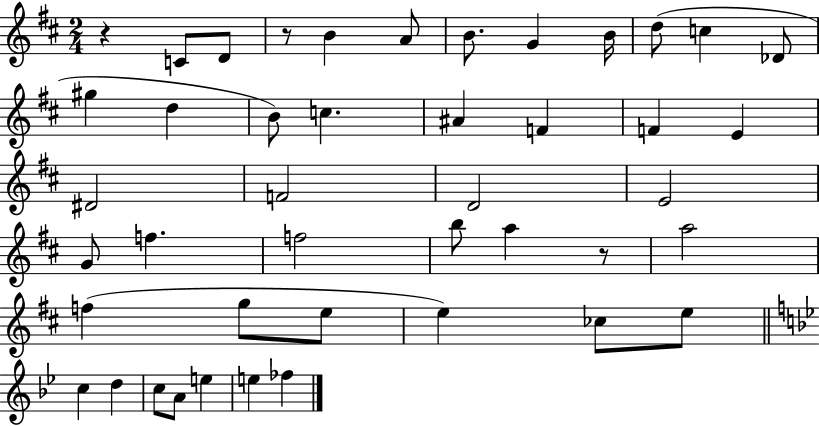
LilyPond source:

{
  \clef treble
  \numericTimeSignature
  \time 2/4
  \key d \major
  r4 c'8 d'8 | r8 b'4 a'8 | b'8. g'4 b'16 | d''8( c''4 des'8 | \break gis''4 d''4 | b'8) c''4. | ais'4 f'4 | f'4 e'4 | \break dis'2 | f'2 | d'2 | e'2 | \break g'8 f''4. | f''2 | b''8 a''4 r8 | a''2 | \break f''4( g''8 e''8 | e''4) ces''8 e''8 | \bar "||" \break \key bes \major c''4 d''4 | c''8 a'8 e''4 | e''4 fes''4 | \bar "|."
}